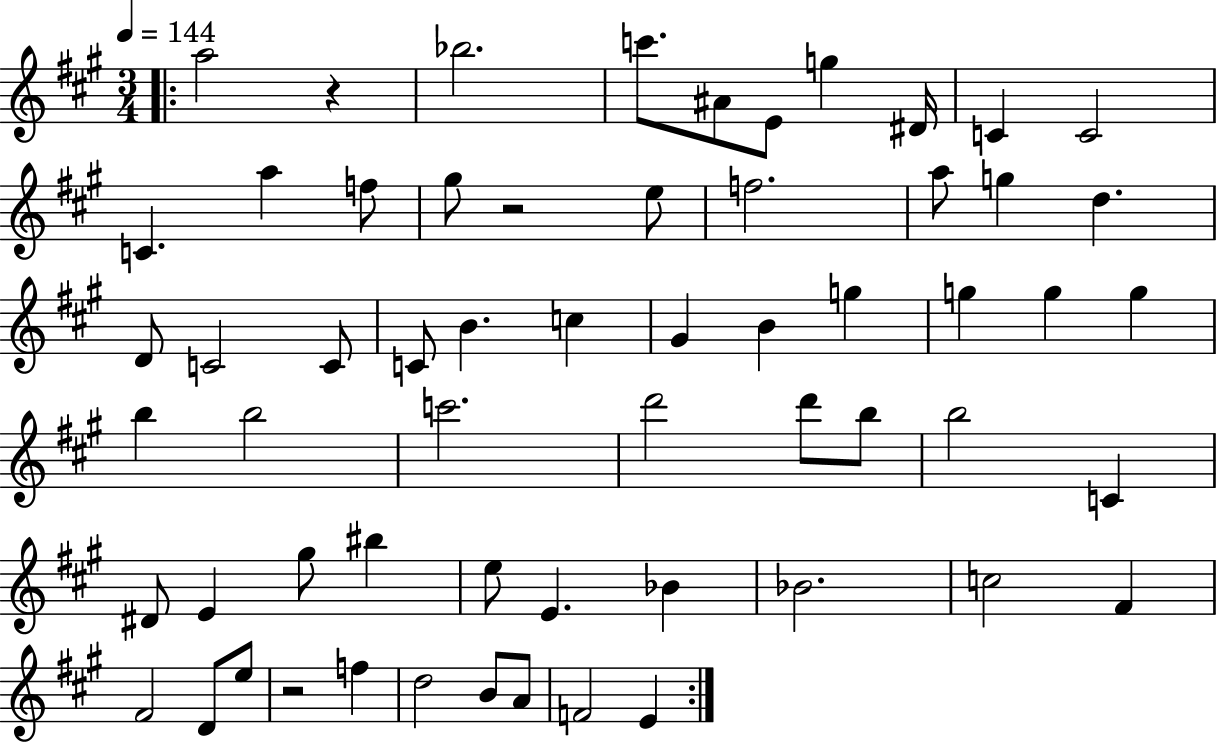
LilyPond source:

{
  \clef treble
  \numericTimeSignature
  \time 3/4
  \key a \major
  \tempo 4 = 144
  \repeat volta 2 { \bar ".|:" a''2 r4 | bes''2. | c'''8. ais'8 e'8 g''4 dis'16 | c'4 c'2 | \break c'4. a''4 f''8 | gis''8 r2 e''8 | f''2. | a''8 g''4 d''4. | \break d'8 c'2 c'8 | c'8 b'4. c''4 | gis'4 b'4 g''4 | g''4 g''4 g''4 | \break b''4 b''2 | c'''2. | d'''2 d'''8 b''8 | b''2 c'4 | \break dis'8 e'4 gis''8 bis''4 | e''8 e'4. bes'4 | bes'2. | c''2 fis'4 | \break fis'2 d'8 e''8 | r2 f''4 | d''2 b'8 a'8 | f'2 e'4 | \break }
}